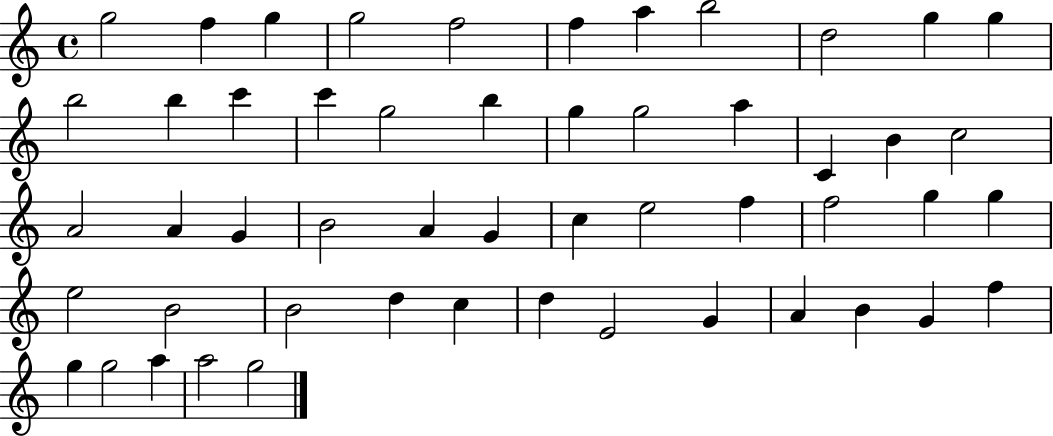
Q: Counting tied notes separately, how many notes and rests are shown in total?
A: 52